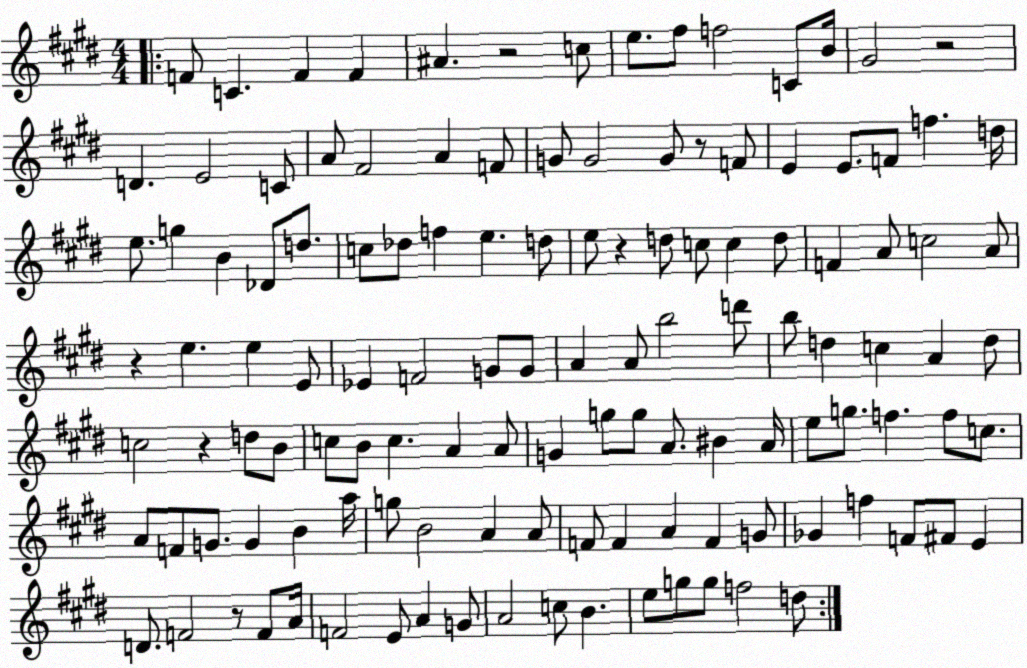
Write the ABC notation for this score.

X:1
T:
M:4/4
L:1/8
K:E
|: =F =C3 =F2 =F2 | ^A3 z4 =c | e3/2 f =f4 =C B/2 | G4 z4 |
=D3 E4 =C | A F4 A2 =F | =G =G4 =G z =F | E2 E3/2 =F =f3 =d/2 |
e3/2 =g2 B2 _D =d3/2 | =c _d =f2 e3 =d | e z2 =d =c =c2 =d | =F2 A =c4 A |
z2 e3 e2 E | _E2 =F4 =G =G | A2 A b4 =d' | b =d2 =c2 A2 =d |
=c4 z2 =d B | =c B =c3 A2 A | =G2 =g =g A3/2 ^B2 A/2 | e =g3/2 =f3 =f =c3/2 |
A =F =G3/2 =G2 B2 a/2 | =g B4 A2 A | =F =F2 A2 =F2 =G | _G2 =f2 =F ^F E2 |
=D3/2 =F4 z =F A/2 | =F4 E A2 =G | A4 =c B3 | e =g =g =f4 =d :|